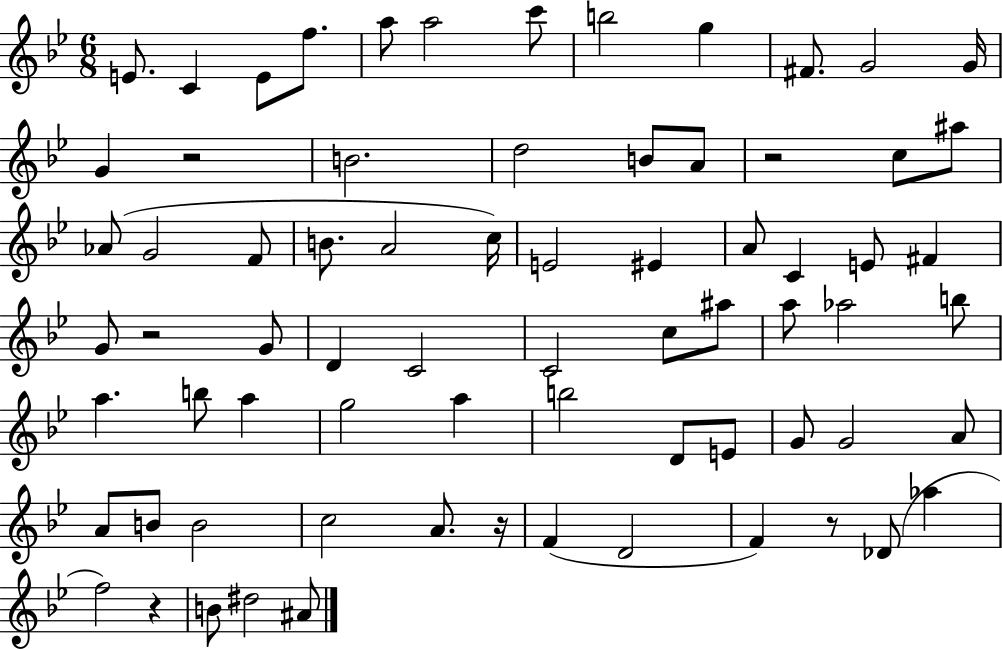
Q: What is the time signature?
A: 6/8